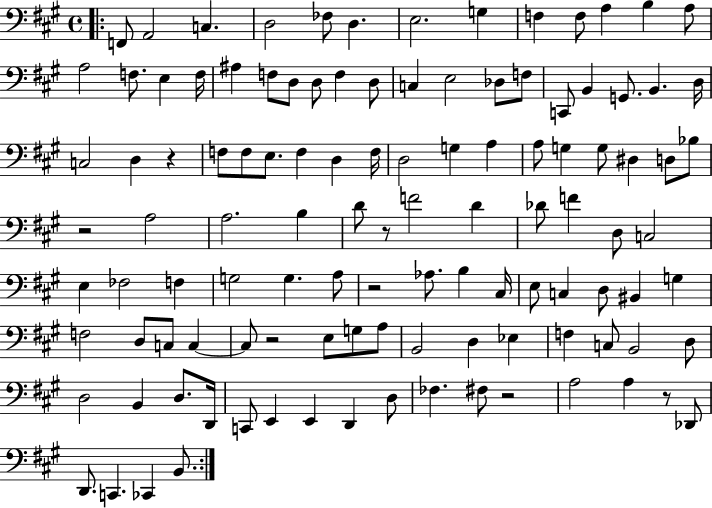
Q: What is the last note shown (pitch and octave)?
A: B2